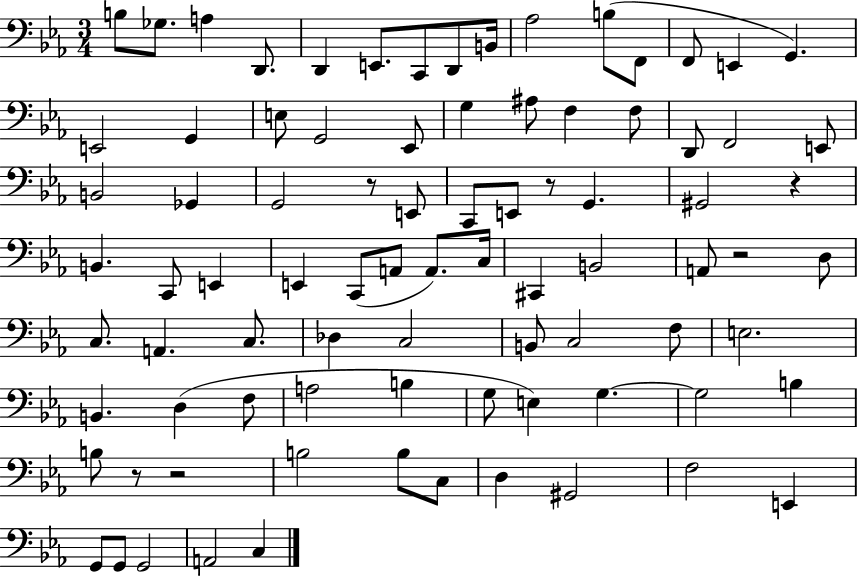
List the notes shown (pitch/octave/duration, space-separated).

B3/e Gb3/e. A3/q D2/e. D2/q E2/e. C2/e D2/e B2/s Ab3/h B3/e F2/e F2/e E2/q G2/q. E2/h G2/q E3/e G2/h Eb2/e G3/q A#3/e F3/q F3/e D2/e F2/h E2/e B2/h Gb2/q G2/h R/e E2/e C2/e E2/e R/e G2/q. G#2/h R/q B2/q. C2/e E2/q E2/q C2/e A2/e A2/e. C3/s C#2/q B2/h A2/e R/h D3/e C3/e. A2/q. C3/e. Db3/q C3/h B2/e C3/h F3/e E3/h. B2/q. D3/q F3/e A3/h B3/q G3/e E3/q G3/q. G3/h B3/q B3/e R/e R/h B3/h B3/e C3/e D3/q G#2/h F3/h E2/q G2/e G2/e G2/h A2/h C3/q